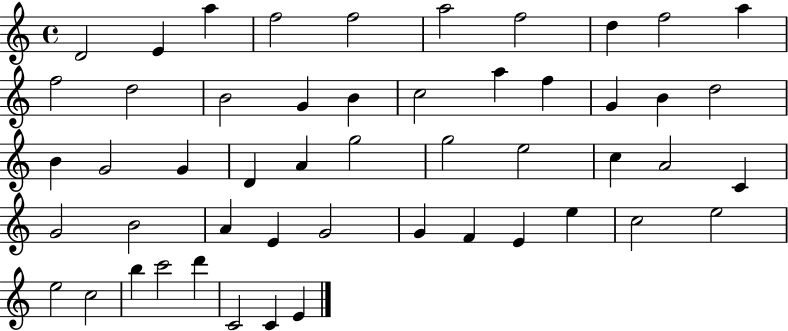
D4/h E4/q A5/q F5/h F5/h A5/h F5/h D5/q F5/h A5/q F5/h D5/h B4/h G4/q B4/q C5/h A5/q F5/q G4/q B4/q D5/h B4/q G4/h G4/q D4/q A4/q G5/h G5/h E5/h C5/q A4/h C4/q G4/h B4/h A4/q E4/q G4/h G4/q F4/q E4/q E5/q C5/h E5/h E5/h C5/h B5/q C6/h D6/q C4/h C4/q E4/q